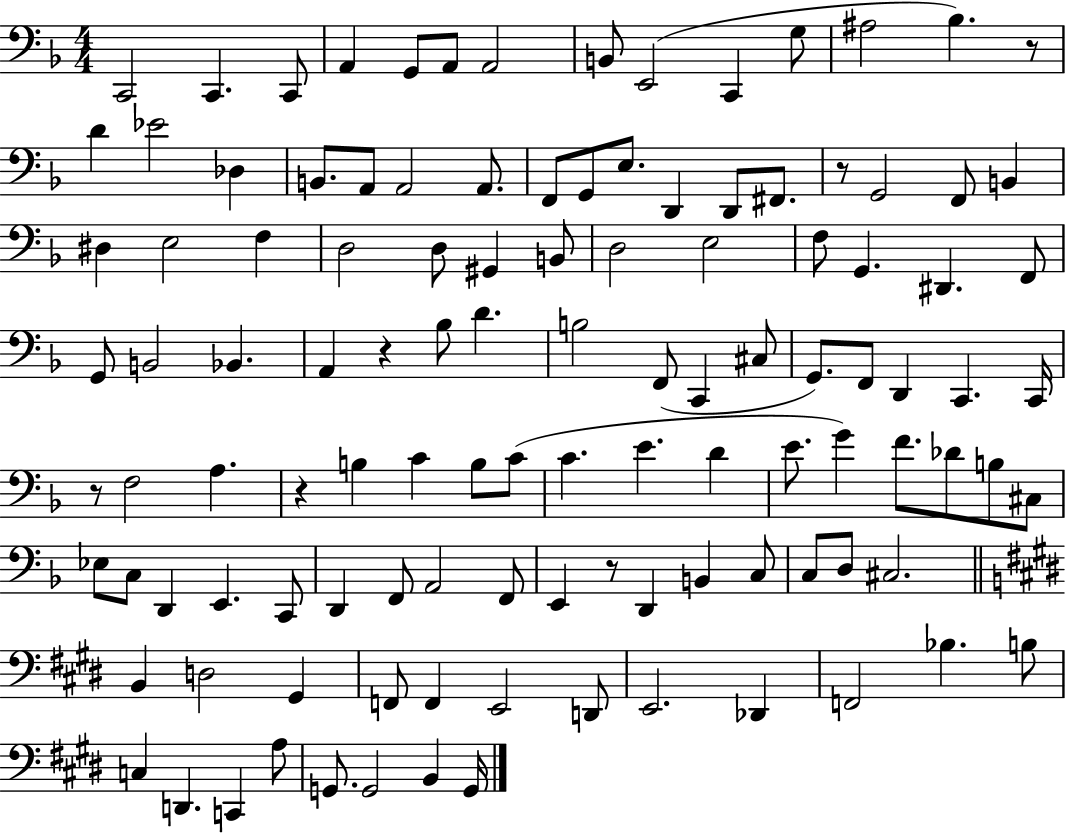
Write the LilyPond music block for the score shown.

{
  \clef bass
  \numericTimeSignature
  \time 4/4
  \key f \major
  c,2 c,4. c,8 | a,4 g,8 a,8 a,2 | b,8 e,2( c,4 g8 | ais2 bes4.) r8 | \break d'4 ees'2 des4 | b,8. a,8 a,2 a,8. | f,8 g,8 e8. d,4 d,8 fis,8. | r8 g,2 f,8 b,4 | \break dis4 e2 f4 | d2 d8 gis,4 b,8 | d2 e2 | f8 g,4. dis,4. f,8 | \break g,8 b,2 bes,4. | a,4 r4 bes8 d'4. | b2 f,8( c,4 cis8 | g,8.) f,8 d,4 c,4. c,16 | \break r8 f2 a4. | r4 b4 c'4 b8 c'8( | c'4. e'4. d'4 | e'8. g'4) f'8. des'8 b8 cis8 | \break ees8 c8 d,4 e,4. c,8 | d,4 f,8 a,2 f,8 | e,4 r8 d,4 b,4 c8 | c8 d8 cis2. | \break \bar "||" \break \key e \major b,4 d2 gis,4 | f,8 f,4 e,2 d,8 | e,2. des,4 | f,2 bes4. b8 | \break c4 d,4. c,4 a8 | g,8. g,2 b,4 g,16 | \bar "|."
}